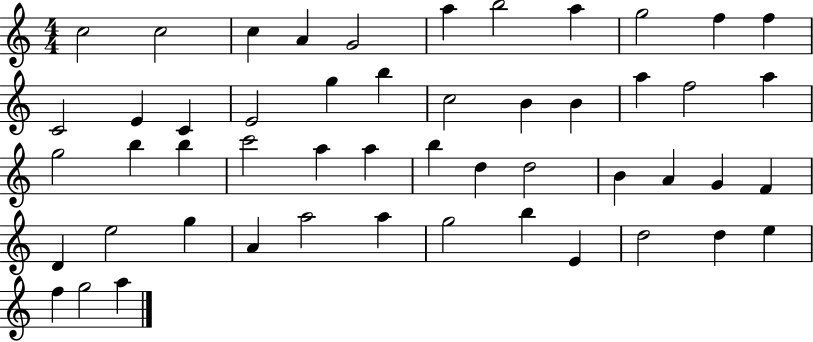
X:1
T:
M:4/4
L:1/8
K:C
c4 c4 | c2 A2 G4 | a2 b4 a2 | g4 f2 f2 |
C4 E2 C2 | E4 g2 b2 | c4 B2 B2 | a2 f4 a2 |
g4 b2 b2 | c'4 a2 a2 | b2 d2 d4 | B2 A2 G2 F2 |
D2 e4 g2 | A2 a4 a2 | g4 b2 E2 | d4 d2 e2 |
f2 g4 a2 |]